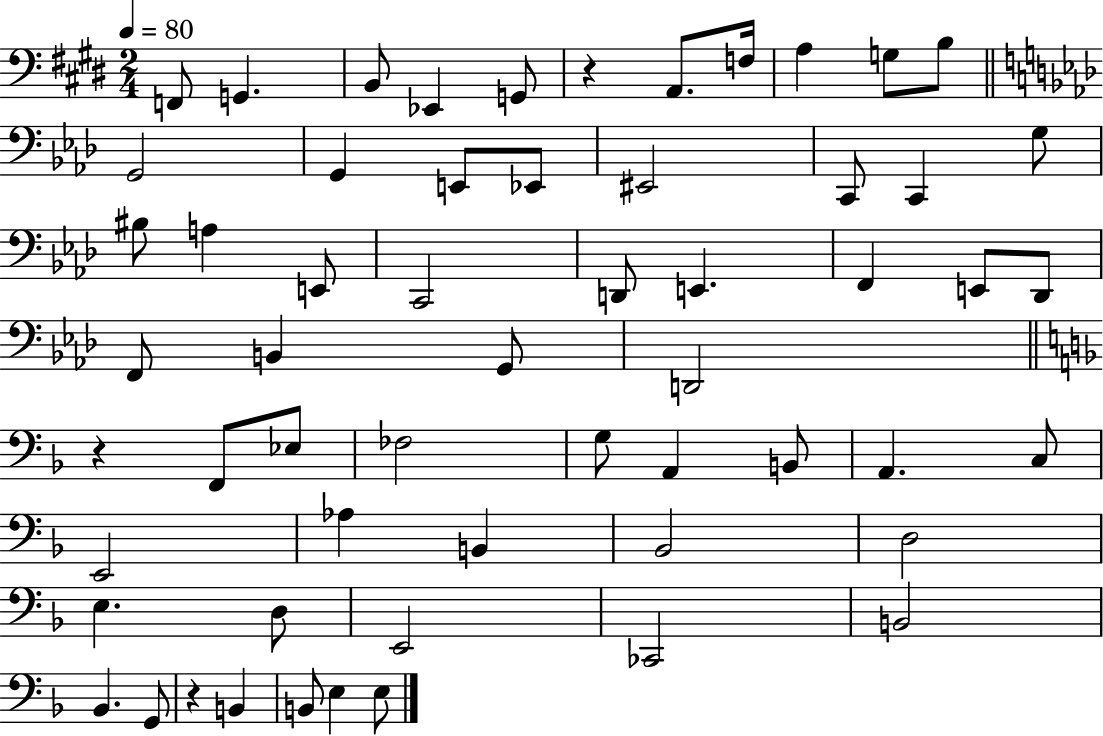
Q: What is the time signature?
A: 2/4